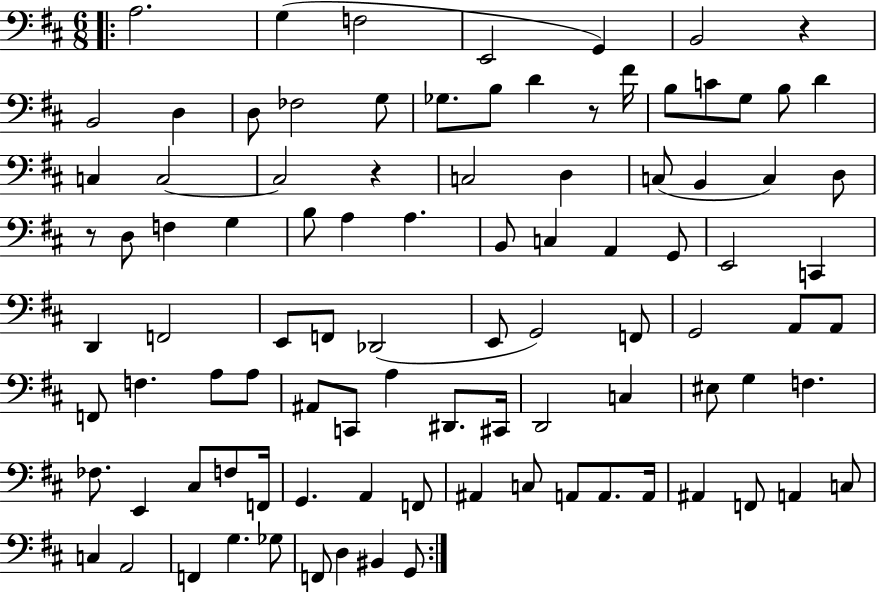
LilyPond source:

{
  \clef bass
  \numericTimeSignature
  \time 6/8
  \key d \major
  \repeat volta 2 { \bar ".|:" a2. | g4( f2 | e,2 g,4) | b,2 r4 | \break b,2 d4 | d8 fes2 g8 | ges8. b8 d'4 r8 fis'16 | b8 c'8 g8 b8 d'4 | \break c4 c2~ | c2 r4 | c2 d4 | c8( b,4 c4) d8 | \break r8 d8 f4 g4 | b8 a4 a4. | b,8 c4 a,4 g,8 | e,2 c,4 | \break d,4 f,2 | e,8 f,8 des,2( | e,8 g,2) f,8 | g,2 a,8 a,8 | \break f,8 f4. a8 a8 | ais,8 c,8 a4 dis,8. cis,16 | d,2 c4 | eis8 g4 f4. | \break fes8. e,4 cis8 f8 f,16 | g,4. a,4 f,8 | ais,4 c8 a,8 a,8. a,16 | ais,4 f,8 a,4 c8 | \break c4 a,2 | f,4 g4. ges8 | f,8 d4 bis,4 g,8 | }
}